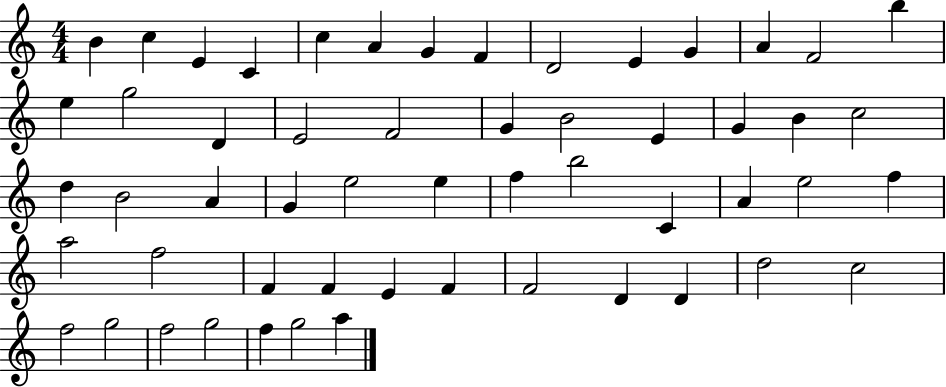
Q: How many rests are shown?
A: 0